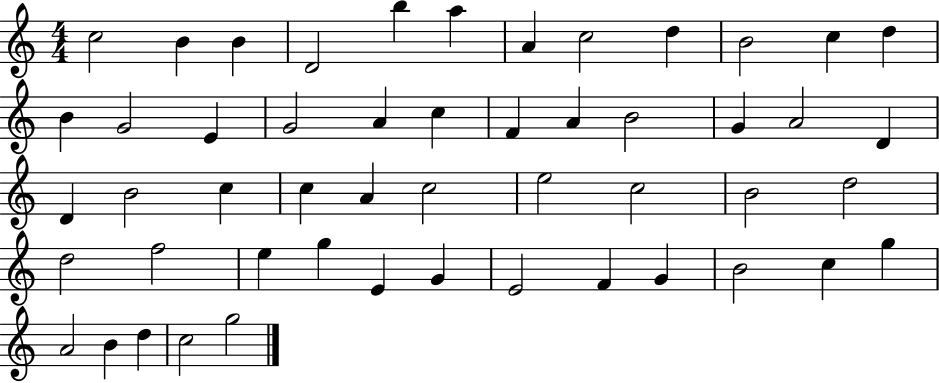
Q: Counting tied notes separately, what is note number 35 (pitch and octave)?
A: D5